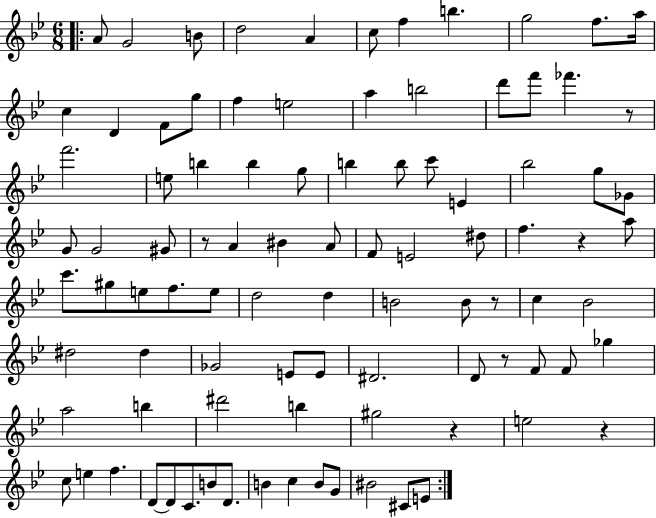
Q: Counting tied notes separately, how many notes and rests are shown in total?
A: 94